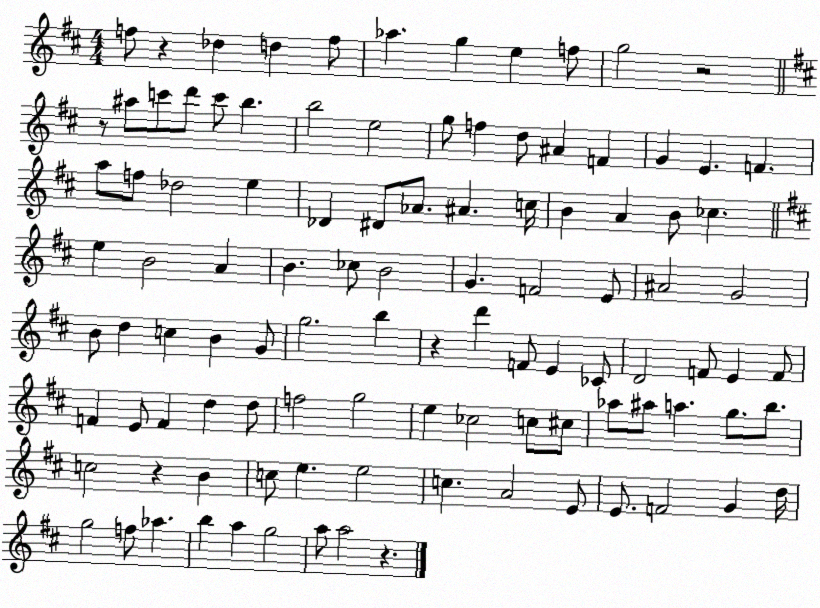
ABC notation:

X:1
T:
M:4/4
L:1/8
K:D
=f z2 _d2 =d2 =f | _a3 g2 e2 =f | g4 z4 ||
K:Bm
z ^a =c' d' =c' b3 | b4 e4 | g =f2 d ^A2 =F2 | G2 E3 =F3 |
a =f _d4 e2 | _D2 ^D _A3/2 ^A3 =c/2 | B2 A2 B _c3 ||
K:Bm
e2 B4 A2 | B3 _c B4 | G3 =F4 E | ^A4 G4 |
B d2 =c2 B2 G | g6 b2 | z2 d'2 =F E2 _C | D4 =F E2 =F |
=F2 E =F2 d2 d | =f4 g4 | e2 _c4 =c ^c | _a ^a =a3 g3/2 b3/2 |
=c4 z2 B2 | =c e3 e4 | =c3 A4 E | E3/2 =F4 G2 d/2 |
g4 =f _a3 | b2 a2 g4 | a a4 z3 |]